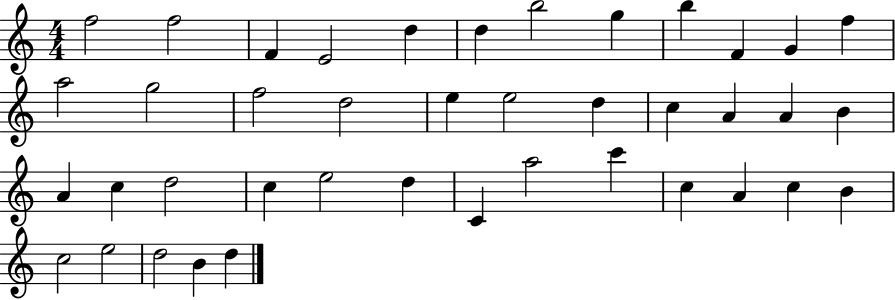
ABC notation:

X:1
T:
M:4/4
L:1/8
K:C
f4 f4 | F2 E4 d2 | d2 b4 g2 | b2 F2 G2 f2 |
a4 g4 | f4 d4 | e2 e4 d2 | c2 A2 A2 B2 |
A2 c2 d4 | c2 e4 d2 | C2 a4 c'2 | c2 A2 c2 B2 |
c4 e4 | d4 B2 d2 |]